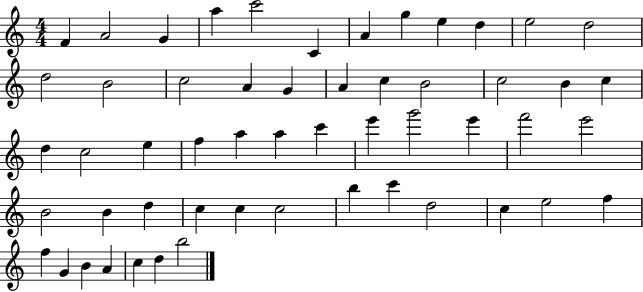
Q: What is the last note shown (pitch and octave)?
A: B5